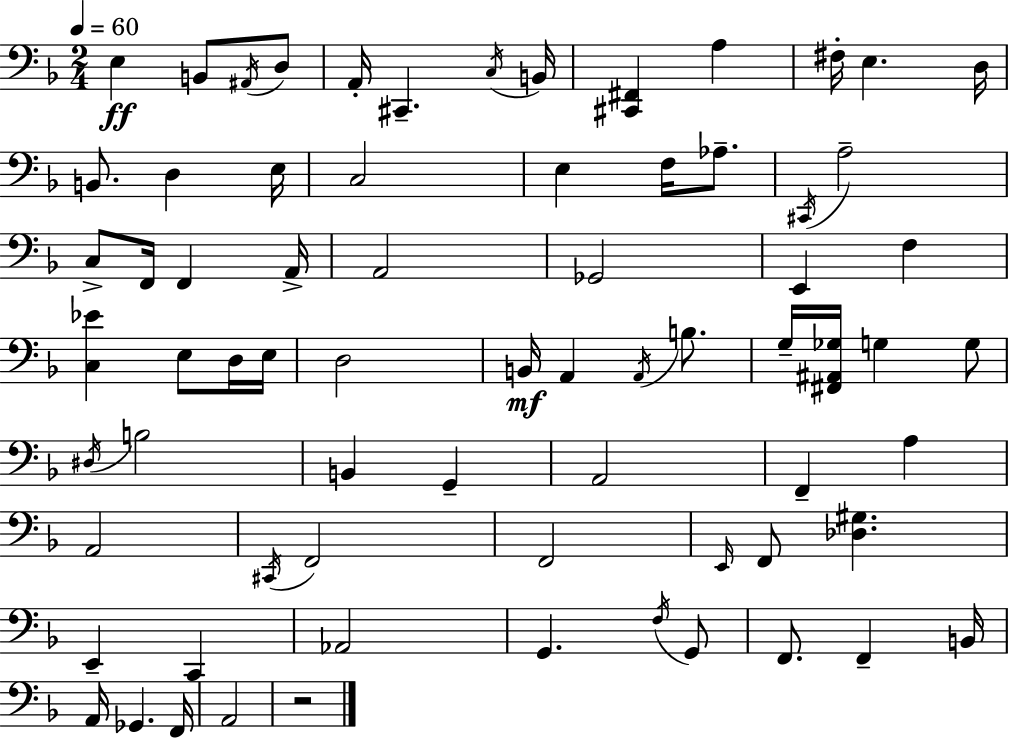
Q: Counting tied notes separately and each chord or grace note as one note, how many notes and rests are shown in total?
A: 71